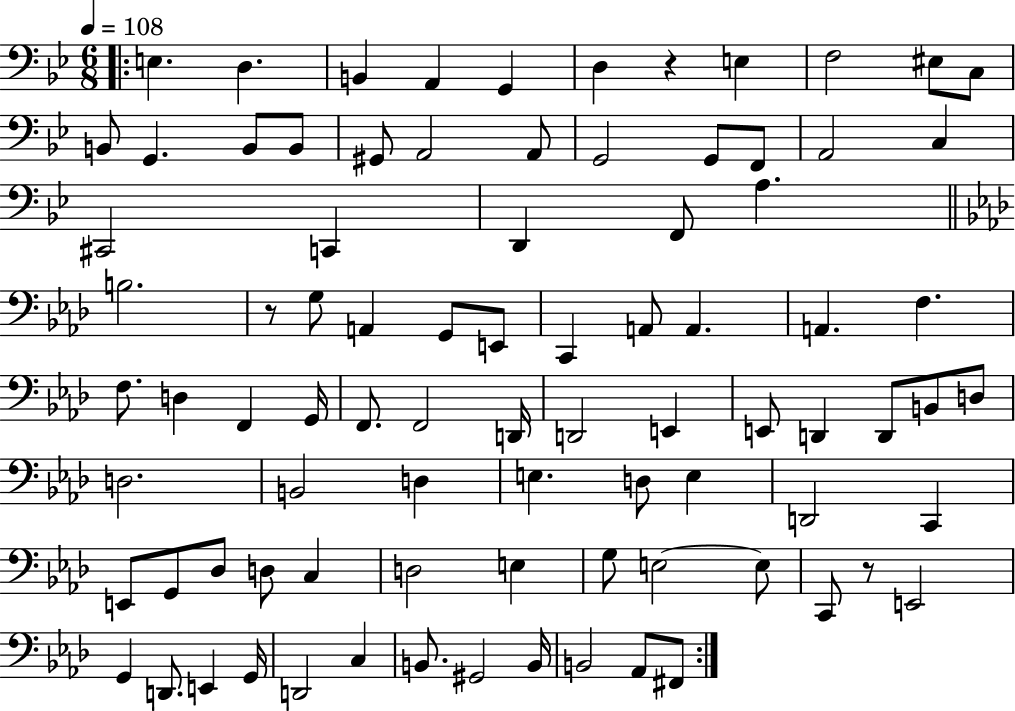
X:1
T:
M:6/8
L:1/8
Q:1/4=108
K:Bb clef=bass
|: =E,3 D,3 | =B,,2 A,,2 G,,2 | D,2 z2 =E,2 | F,4 ^E, C, |
=B,, G,,3 =B,, =B,, | ^G,, A,,4 A,, | G,,4 G,, F,, | A,,4 C,2 |
^C,,4 =C,,2 | D,,2 F,, A,3 ||
K:Ab clef=bass
=B,6 | z G, =A,,2 G,, =E,, | C,,2 =A,, =A,,3 | =A,,3 F,3 |
F,3/2 =D,2 F,,2 G,,/2 | F,,3/2 F,,4 =D,,/2 | =D,,4 =E,,2 | =E,, =D,,2 =D,, =B,, =D, |
=D,6 | =B,,4 =D,2 | =E,3 =D, =E,2 | =D,,4 C,,2 |
=E,, G,, D, =D, C,2 | =D,4 =E,2 | G, =E,4- =E, | C,, z =E,,4 |
G,,2 =D,,3/2 =E,,2 G,,/2 | =D,,4 C,2 | =B,,3/2 ^G,,4 =B,,/2 | =B,,4 A,, ^F,, :|